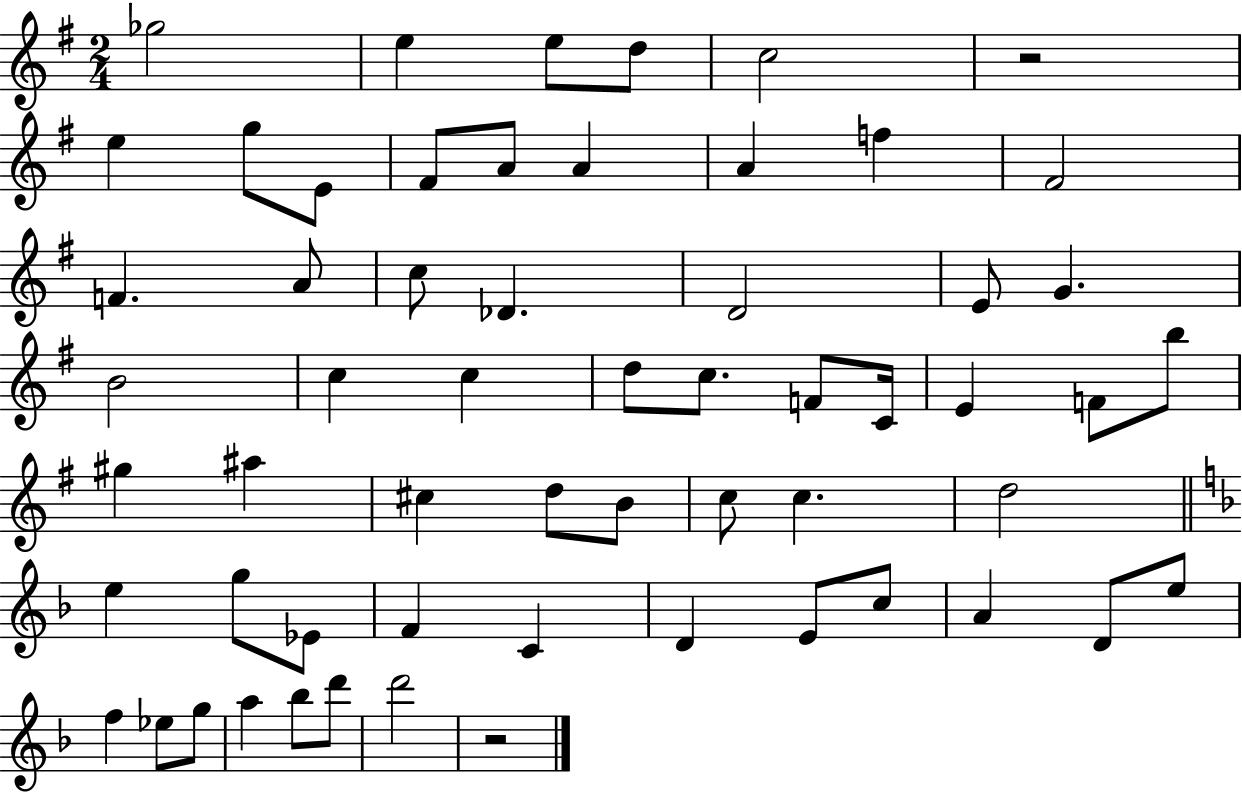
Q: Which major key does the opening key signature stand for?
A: G major